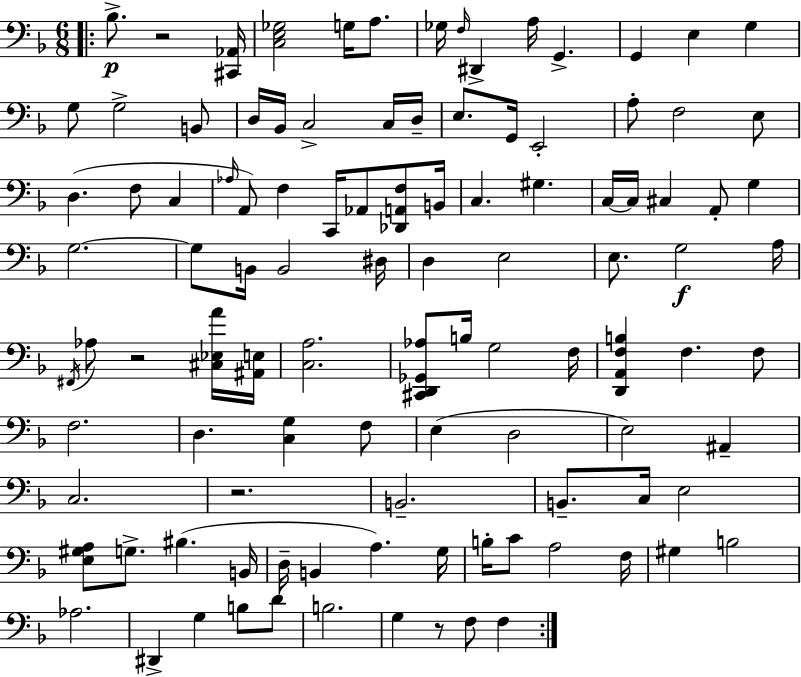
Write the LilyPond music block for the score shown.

{
  \clef bass
  \numericTimeSignature
  \time 6/8
  \key f \major
  \repeat volta 2 { \bar ".|:" bes8.->\p r2 <cis, aes,>16 | <c e ges>2 g16 a8. | ges16 \grace { f16 } dis,4-> a16 g,4.-> | g,4 e4 g4 | \break g8 g2-> b,8 | d16 bes,16 c2-> c16 d16-- | e8. g,16 e,2-. | a8-. f2 e8 | \break d4.( f8 c4 | \grace { aes16 }) a,8 f4 c,16 aes,8 <des, a, f>8 b,16 | c4. gis4. | c16~ c16 cis4 a,8-. g4 | \break g2.~ | g8 b,16 b,2 dis16 | d4 e2 | e8. g2\f a16 | \break \acciaccatura { fis,16 } aes8 r2 <cis ees a'>16 <ais, e>16 | <c a>2. | <cis, d, ges, aes>8 b16 g2 f16 | <d, a, f b>4 f4. f8 | \break f2. | d4. <c g>4 f8 | e4( d2 | e2) ais,4-- | \break c2. | r2. | b,2.-- | b,8.-- c16 e2 | \break <e gis a>8 g8.-> bis4.( b,16 | d16-- b,4 a4.) g16 | b16-. c'8 a2 f16 | gis4 b2 | \break aes2. | dis,4-> g4 b8 d'8 | b2. | g4 r8 f8 f4 | \break }
}